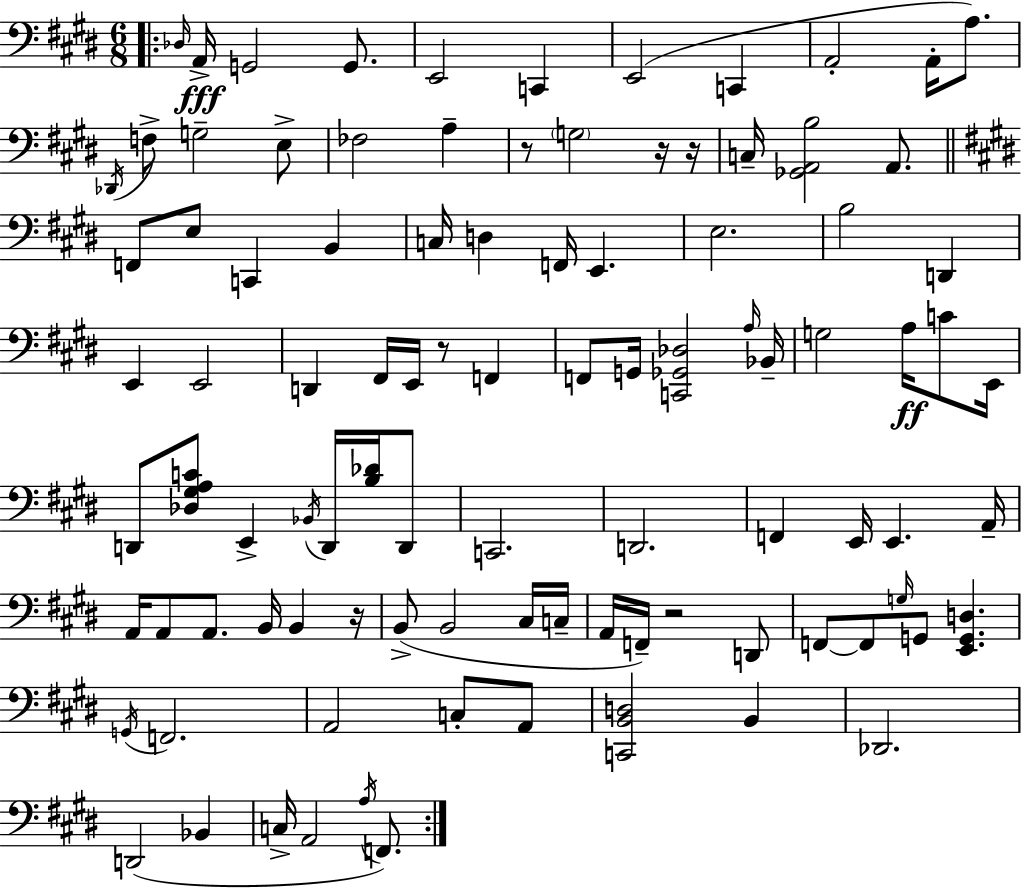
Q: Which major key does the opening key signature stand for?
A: E major